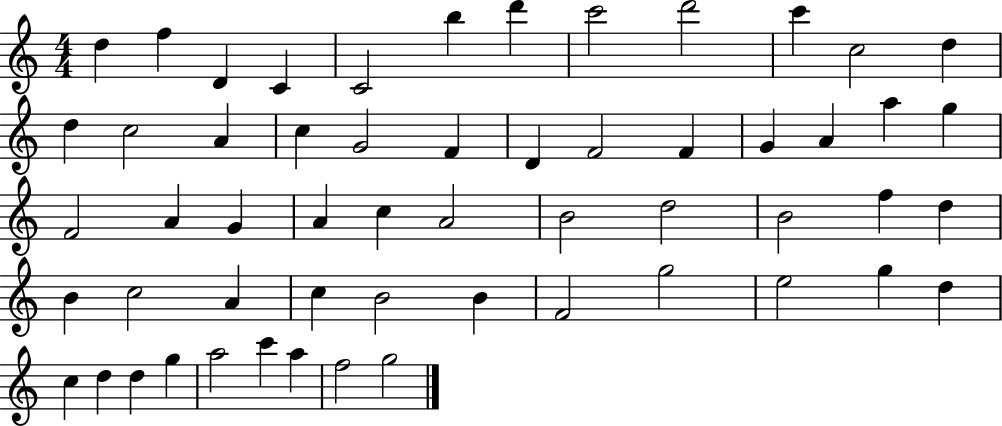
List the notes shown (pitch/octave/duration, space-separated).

D5/q F5/q D4/q C4/q C4/h B5/q D6/q C6/h D6/h C6/q C5/h D5/q D5/q C5/h A4/q C5/q G4/h F4/q D4/q F4/h F4/q G4/q A4/q A5/q G5/q F4/h A4/q G4/q A4/q C5/q A4/h B4/h D5/h B4/h F5/q D5/q B4/q C5/h A4/q C5/q B4/h B4/q F4/h G5/h E5/h G5/q D5/q C5/q D5/q D5/q G5/q A5/h C6/q A5/q F5/h G5/h